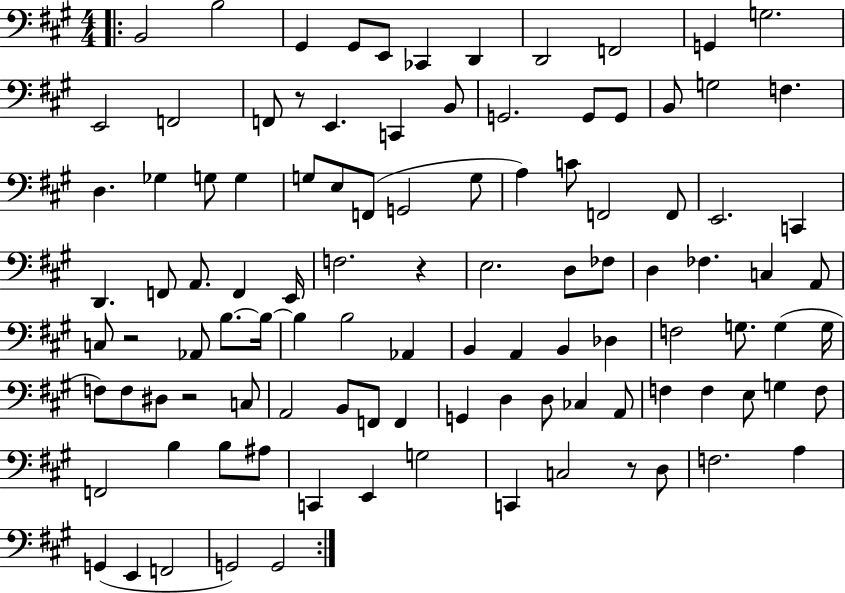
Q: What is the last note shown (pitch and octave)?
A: G2